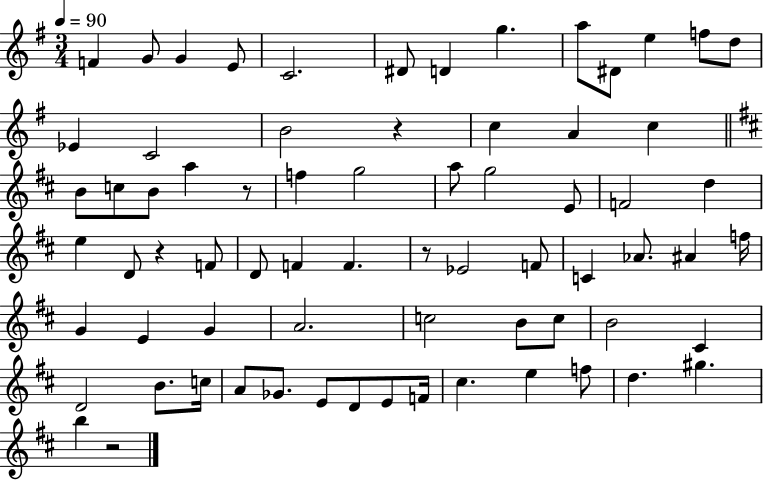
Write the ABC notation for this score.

X:1
T:
M:3/4
L:1/8
Q:1/4=90
K:G
=F2 G G2 E | C6 | ^D =D2 g3 | a ^D e2 =f =d |
_E2 C4 | B4 z2 | c2 A2 c2 ||
K:D
B =c B a2 z | =f2 g4 | a g4 E | =F4 d2 |
e2 D z2 =F | D =F2 =F3 | z _E4 =F | =C2 _A3/2 ^A2 =f/2 |
G2 E2 G2 | A6 | =c4 B =c | B4 C2 |
D4 B3/2 =c/2 | A _G3/2 E D E =F/2 | c3 e2 =f | d3 ^g3 |
b2 z4 |]